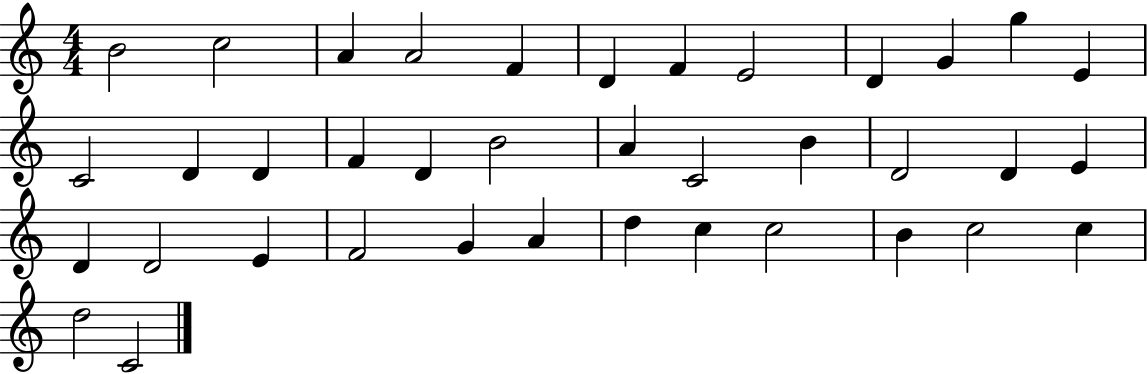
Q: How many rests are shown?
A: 0